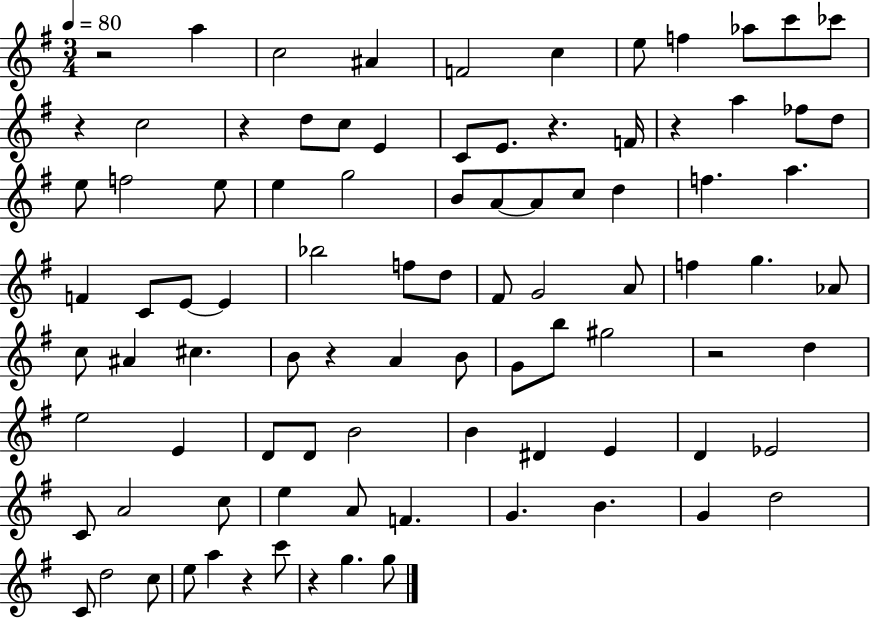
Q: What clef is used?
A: treble